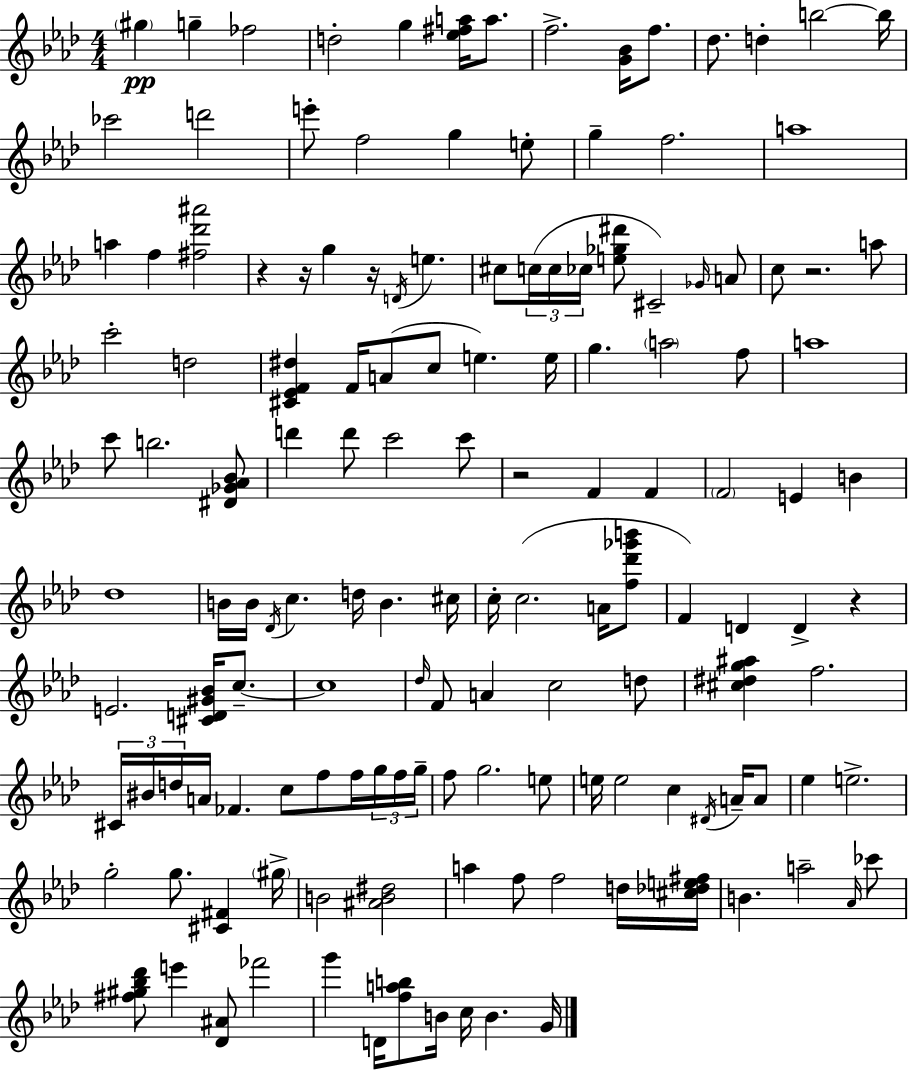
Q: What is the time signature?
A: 4/4